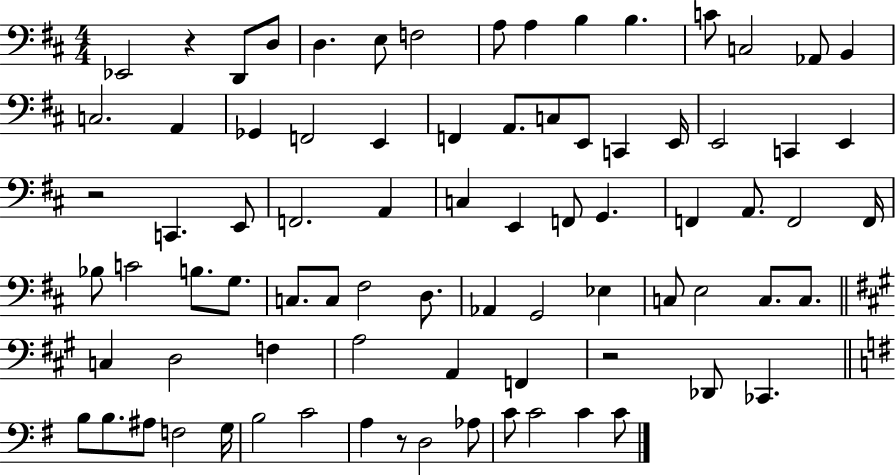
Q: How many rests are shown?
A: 4